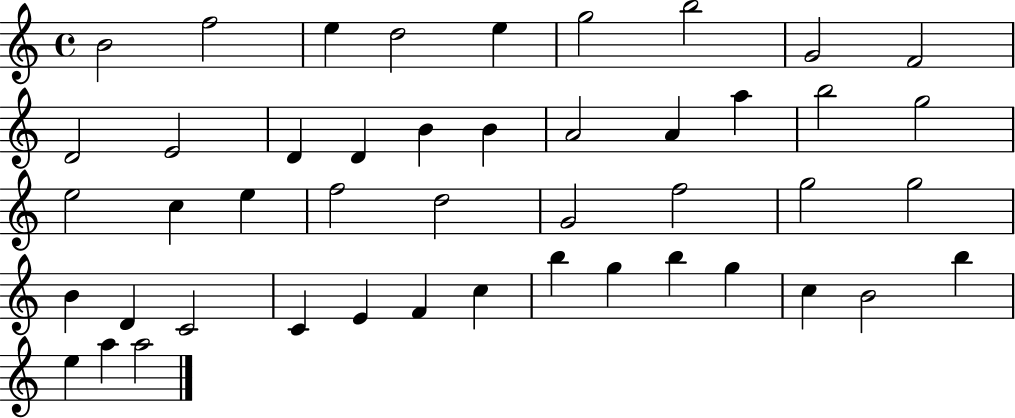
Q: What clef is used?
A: treble